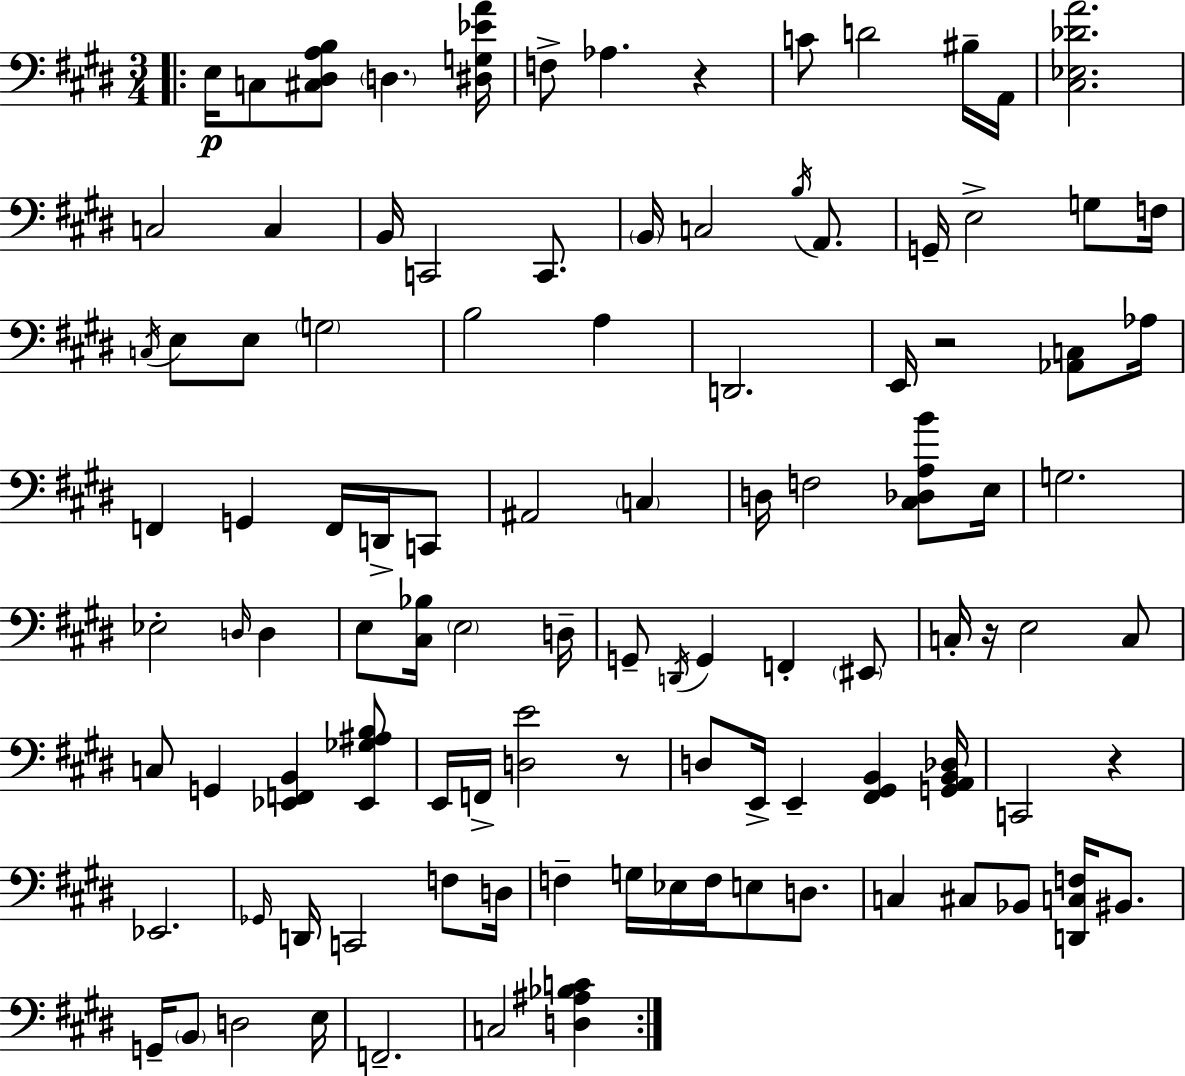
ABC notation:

X:1
T:
M:3/4
L:1/8
K:E clef=bass
|: !p!E,/2 =C, [^C,D,A,B,] =D,3 [^D,=G,_EA]/2 | !accent!=F, _A,3 z2 | =C =D4 !tenuto!^B,/2 A,,/2 | [C,_E,_DA]6 |
=C,4 =C,2 | B,,/2 =C,,4 =C,,3/2 | B,,/2 =C,4 {/B,/2} A,,3/2 | !tenuto!=G,,/2 !accent!E,4 =G, =F,/2 |
{/=C,/2} E, E, =G,4 | B,4 A,2 | =D,,6 | E,,/2 z4 [_A,,=C,] _A,/2 |
=F,,2 =G,,2 =F,,/2 !accent!=D,,/2 =C,, | ^A,,4 =C,2 | =D,/2 =F,4 [C,_D,A,B] E,/2 | =G,6 |
._E,4 {=D,/2} =D,2 | E, [C,_B,]/2 E,4 !tenuto!=D,/2 | !tenuto!=G,, {/=D,,/2} =G,,2 .=F,,2 ^E,, | .=C,/2 z/2 E,4 =C, |
=C, =G,,2 [_E,,=F,,B,,]2 [_E,,_G,^A,B,] | E,,/2 !accent!=F,,/2 [=D,E]4 z | =D, !accent!E,,/2 !tenuto!E,,2 [F,,G,,B,,]2 [=G,,A,,B,,_D,]/2 | =C,,4 z2 |
_E,,6 | {_G,,/2} =D,,/2 =C,,4 =F, =D,/2 | !tenuto!=F,2 =G,/2 _E,/2 =F,/2 =E, =D,3/2 | =C,2 ^C, _B,, [=D,,=C,=F,]/2 ^B,,3/2 |
!tenuto!=G,,/2 B,, =D,4 E,/2 | !tenuto!=F,,6 | =C,4 [=D,^A,_B,=C]2 :|